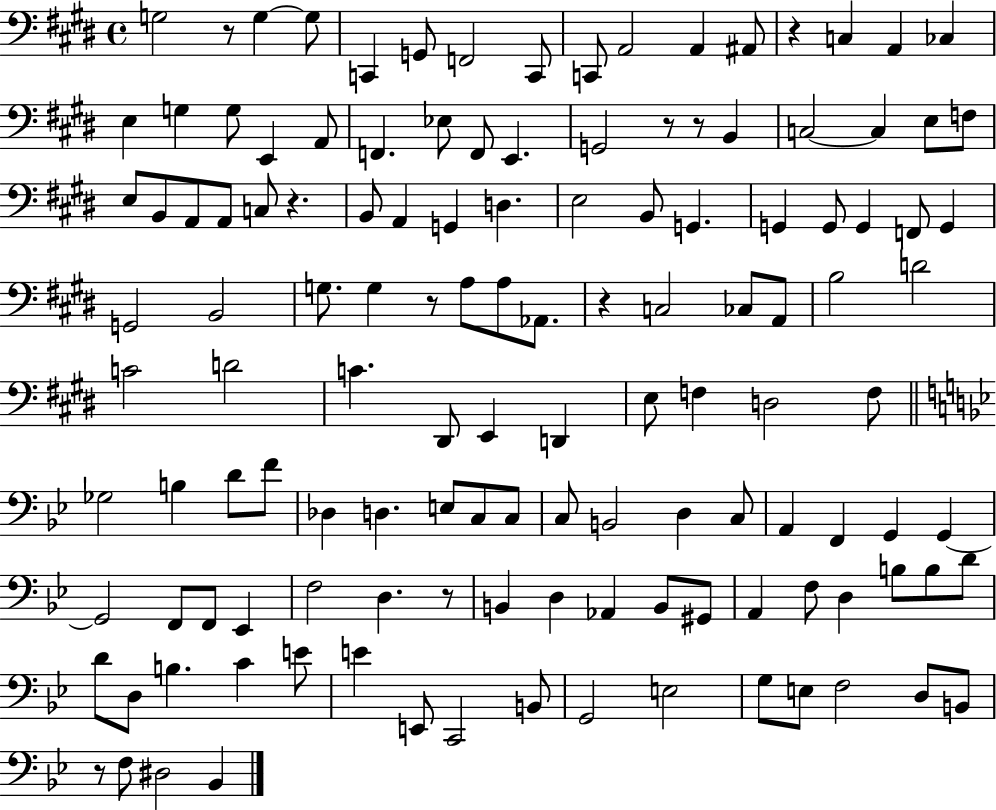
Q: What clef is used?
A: bass